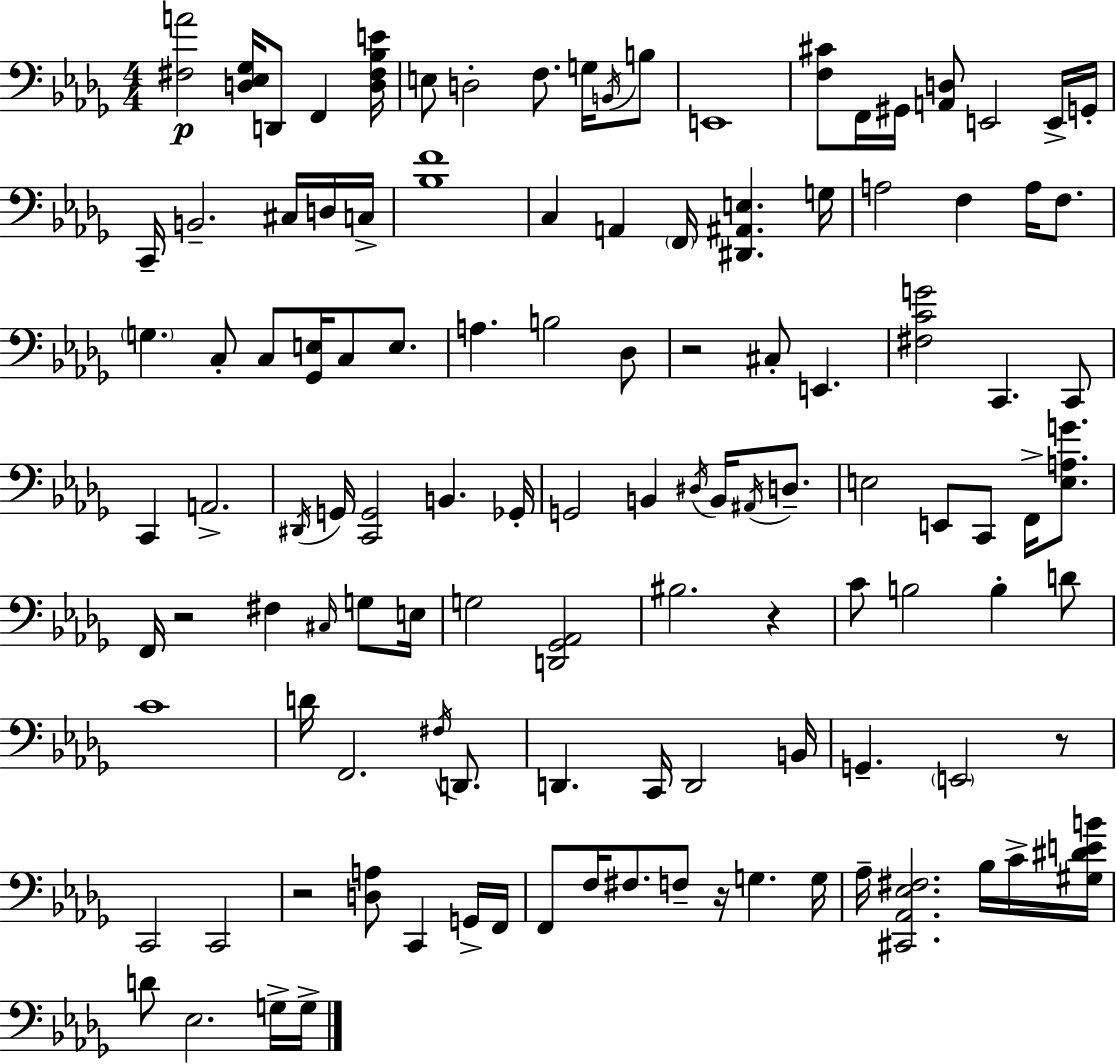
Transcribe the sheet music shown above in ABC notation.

X:1
T:
M:4/4
L:1/8
K:Bbm clef=bass
!p![^F,=A]4 [=D,E,G,]/2 =D,, =F,,2 [=D,^F,B,=E]/2 | =E, .=D,4 F,3/2 =G,/2 {/=B,,/2} =B, | =E,,8 | [F,^C] F,,/2 ^G,,/2 [=A,,=D,] =E,,4 !accent!=E,,/2 .=G,,/2 |
!tenuto!C,,/2 !tenuto!=B,,6 ^C,/2 =D,/2 !accent!=C,/2 | [B,F]8 | C,2 =A,,2 F,,/2 [^D,,^A,,=E,]3 =G,/2 | =A,4 F,2 =A,/2 F,3/2 |
=G,3 .C, C, [_G,,=E,]/2 C, =E,3/2 | =A,3 =B,4 D, | z4 .^C, =E,,3 | [^F,C=G]4 C,,3 C,, |
C,,2 !accent!=A,,6 | {/^D,,/2} =G,,/2 [C,,=G,,]4 =B,,3 ._G,,/2 | =G,,4 =B,,2 {/^D,/2} =B,,/2 {/^A,,/2} !tenuto!=D,3/2 | =E,4 =E,, C,, !accent!F,,/2 [=E,=A,=G]3/2 |
F,,/2 z4 ^F,2 {^C,/2} =G, =E,/2 | =G,4 [=D,,_G,,A,,]4 | ^B,6 z2 | C =B,4 .=B,2 =D |
C8 | =D/2 F,,6 {/^F,/2} =D,,3/2 | =D,,3 C,,/2 =D,,4 =B,,/2 | !tenuto!=G,,3 =E,,4 z |
C,,4 C,,4 | z4 [=D,=A,] C,,2 !accent!=G,,/2 F,,/2 | F,, F,/2 ^F,3/2 !tenuto!=F, z/2 =G,3 =G,/2 | !tenuto!A,/2 [^C,,A,,E,^F,]6 B,/2 !accent!=C/2 [^G,^D=E=B]/2 |
=D E,6 !accent!=G,/2 !accent!=G,/2 |]